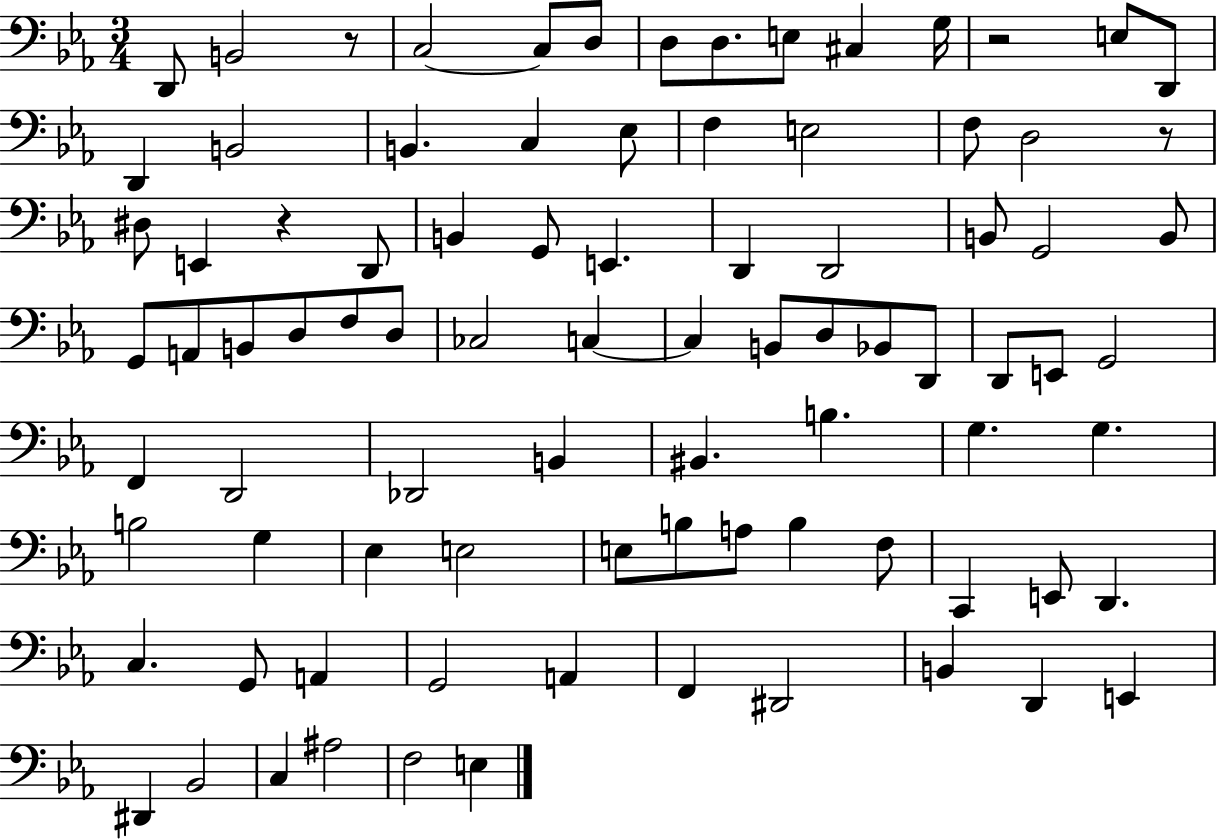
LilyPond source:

{
  \clef bass
  \numericTimeSignature
  \time 3/4
  \key ees \major
  d,8 b,2 r8 | c2~ c8 d8 | d8 d8. e8 cis4 g16 | r2 e8 d,8 | \break d,4 b,2 | b,4. c4 ees8 | f4 e2 | f8 d2 r8 | \break dis8 e,4 r4 d,8 | b,4 g,8 e,4. | d,4 d,2 | b,8 g,2 b,8 | \break g,8 a,8 b,8 d8 f8 d8 | ces2 c4~ | c4 b,8 d8 bes,8 d,8 | d,8 e,8 g,2 | \break f,4 d,2 | des,2 b,4 | bis,4. b4. | g4. g4. | \break b2 g4 | ees4 e2 | e8 b8 a8 b4 f8 | c,4 e,8 d,4. | \break c4. g,8 a,4 | g,2 a,4 | f,4 dis,2 | b,4 d,4 e,4 | \break dis,4 bes,2 | c4 ais2 | f2 e4 | \bar "|."
}